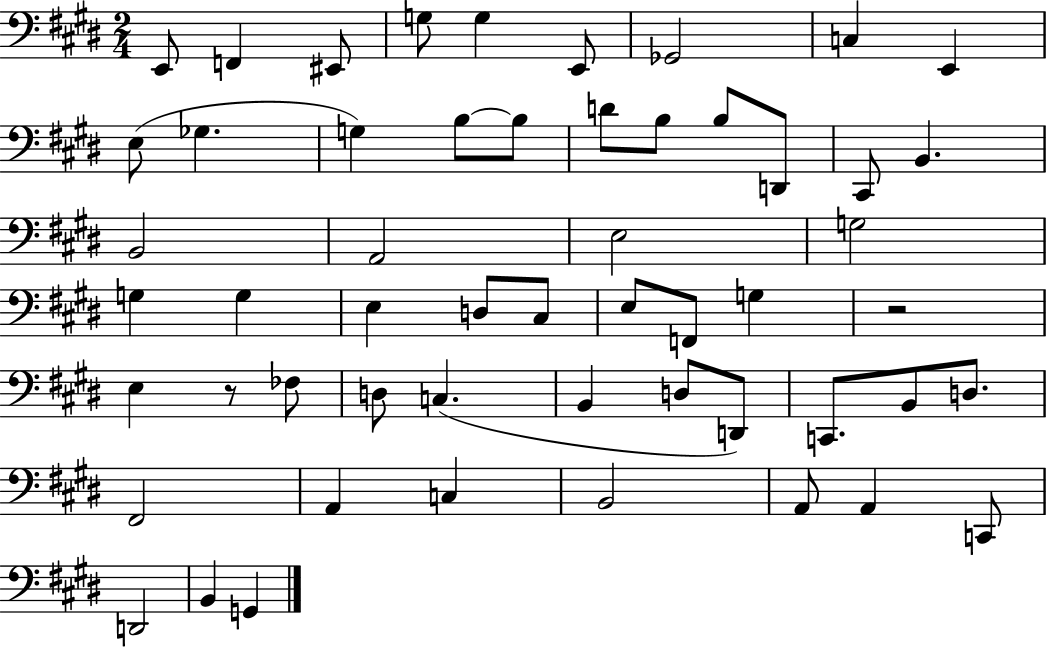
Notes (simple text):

E2/e F2/q E#2/e G3/e G3/q E2/e Gb2/h C3/q E2/q E3/e Gb3/q. G3/q B3/e B3/e D4/e B3/e B3/e D2/e C#2/e B2/q. B2/h A2/h E3/h G3/h G3/q G3/q E3/q D3/e C#3/e E3/e F2/e G3/q R/h E3/q R/e Fb3/e D3/e C3/q. B2/q D3/e D2/e C2/e. B2/e D3/e. F#2/h A2/q C3/q B2/h A2/e A2/q C2/e D2/h B2/q G2/q